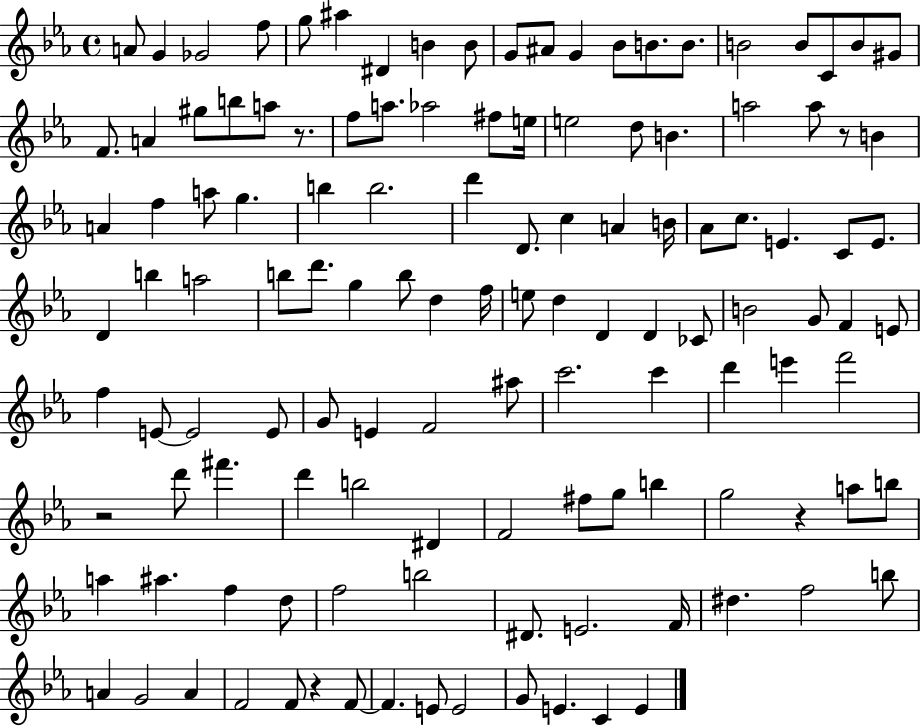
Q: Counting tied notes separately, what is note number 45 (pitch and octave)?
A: C5